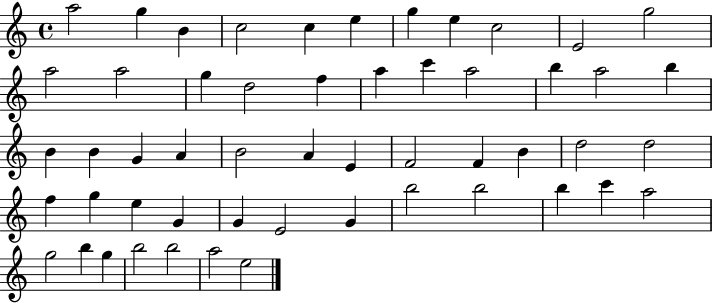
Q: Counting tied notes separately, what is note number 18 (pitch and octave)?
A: C6